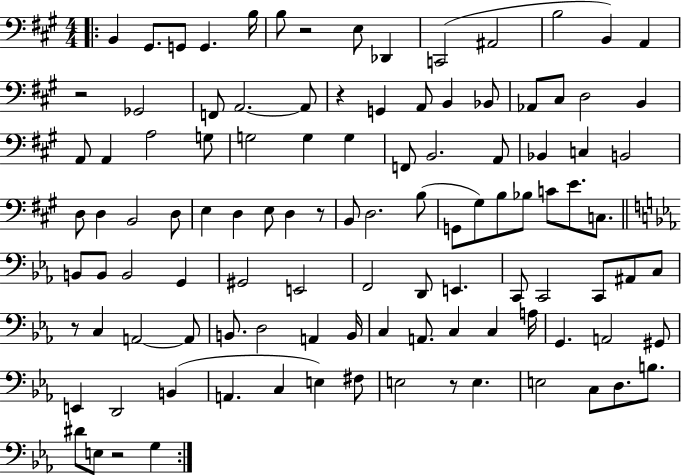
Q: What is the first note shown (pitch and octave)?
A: B2